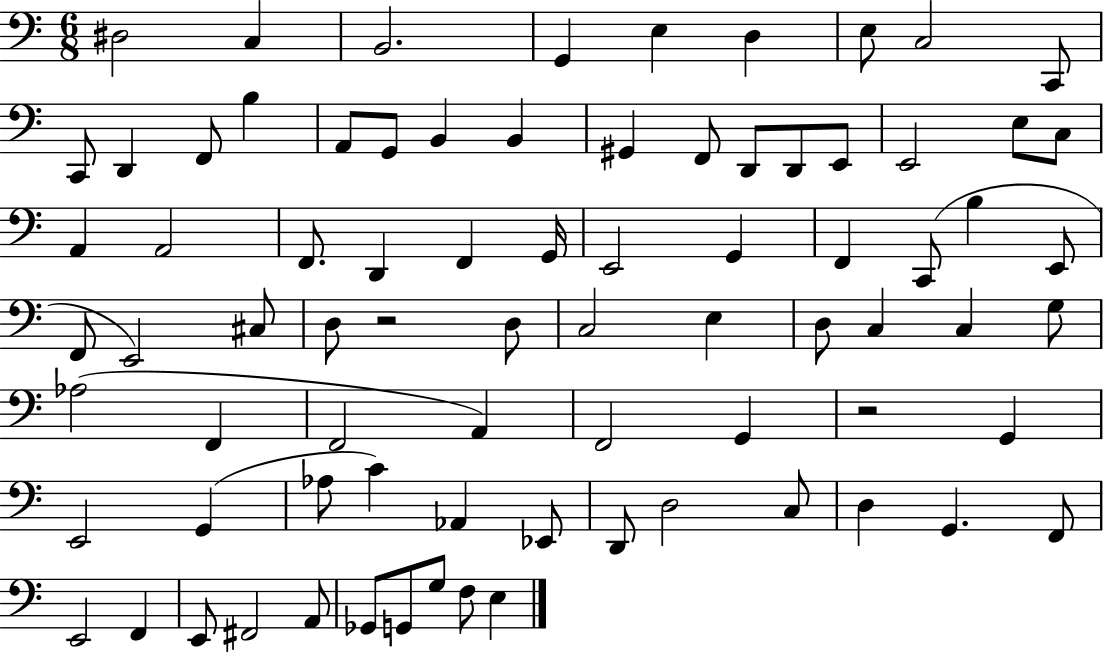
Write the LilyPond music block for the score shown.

{
  \clef bass
  \numericTimeSignature
  \time 6/8
  \key c \major
  dis2 c4 | b,2. | g,4 e4 d4 | e8 c2 c,8 | \break c,8 d,4 f,8 b4 | a,8 g,8 b,4 b,4 | gis,4 f,8 d,8 d,8 e,8 | e,2 e8 c8 | \break a,4 a,2 | f,8. d,4 f,4 g,16 | e,2 g,4 | f,4 c,8( b4 e,8 | \break f,8 e,2) cis8 | d8 r2 d8 | c2 e4 | d8 c4 c4 g8 | \break aes2( f,4 | f,2 a,4) | f,2 g,4 | r2 g,4 | \break e,2 g,4( | aes8 c'4) aes,4 ees,8 | d,8 d2 c8 | d4 g,4. f,8 | \break e,2 f,4 | e,8 fis,2 a,8 | ges,8 g,8 g8 f8 e4 | \bar "|."
}